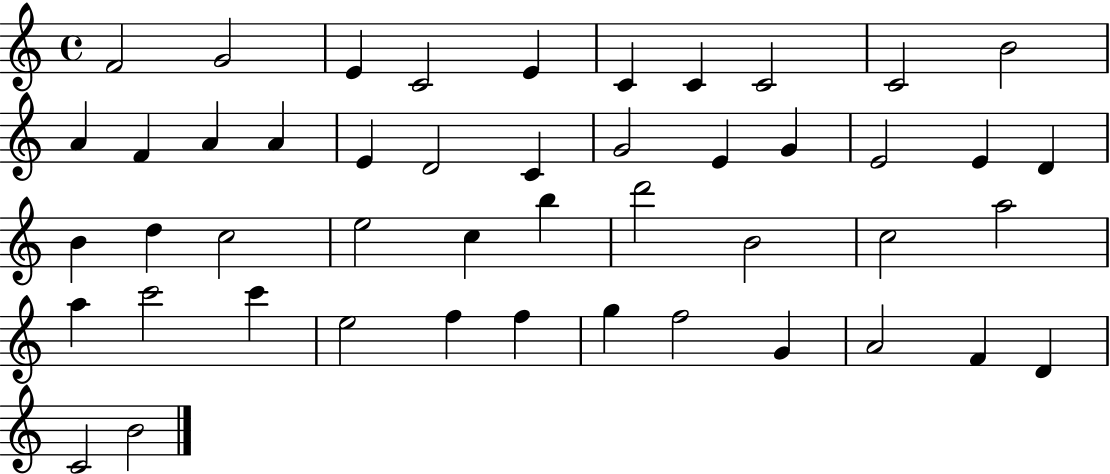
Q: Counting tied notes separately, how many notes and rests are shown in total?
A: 47